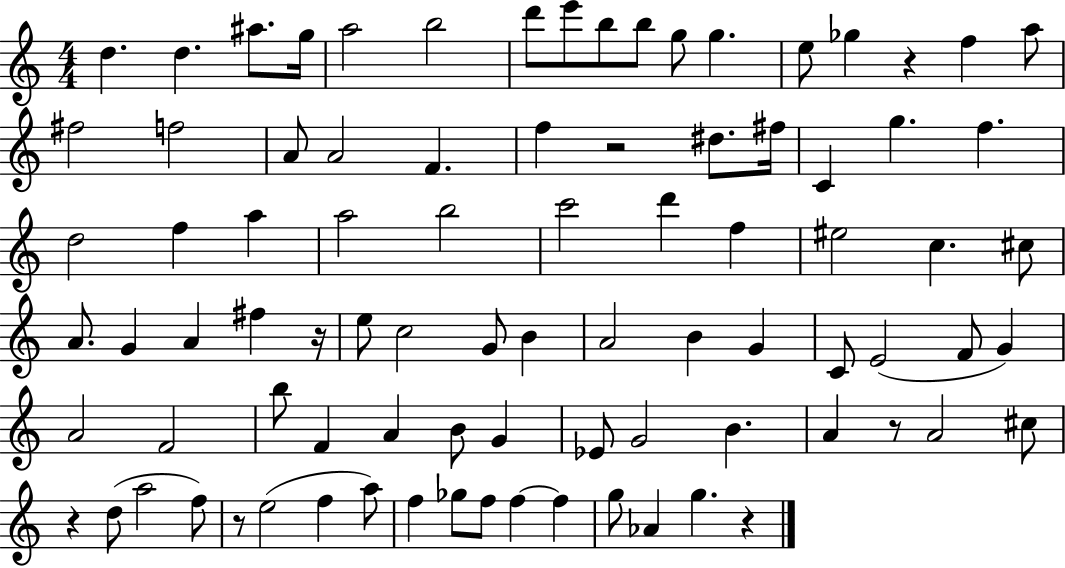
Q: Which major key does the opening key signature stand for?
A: C major